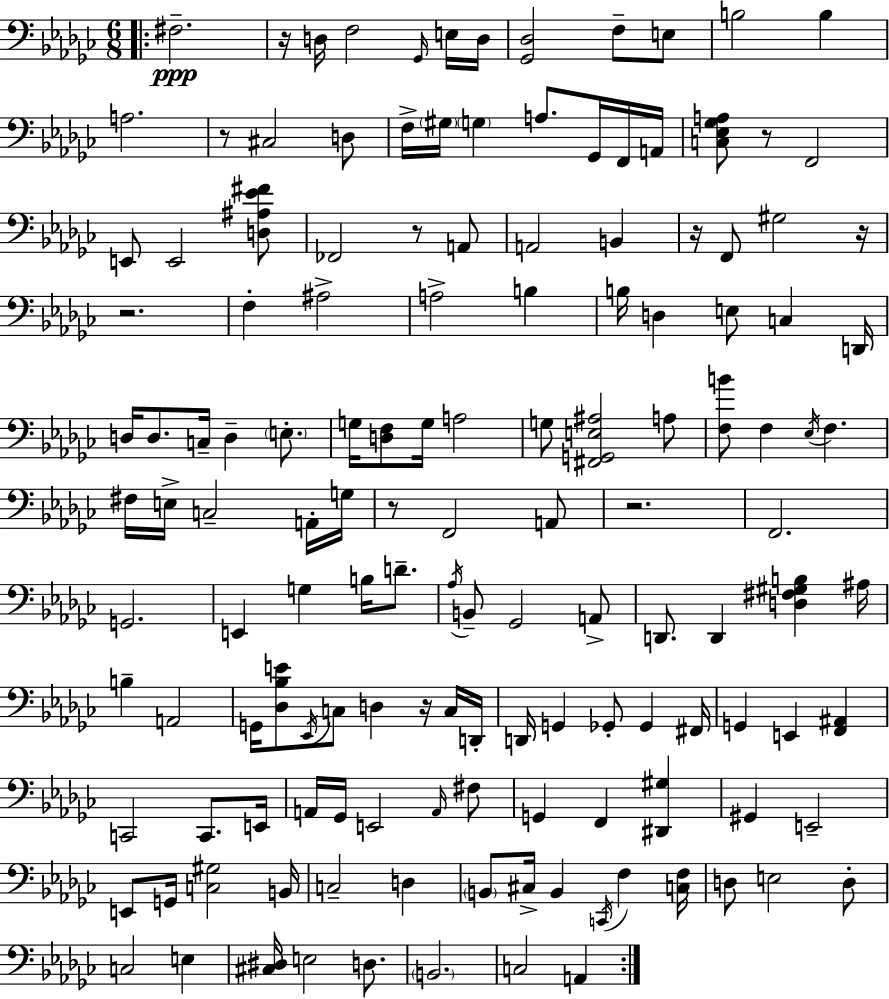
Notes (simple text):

F#3/h. R/s D3/s F3/h {Gb2/s} E3/s D3/s [Gb2,Db3]/h F3/e E3/e B3/h B3/q A3/h. R/e C#3/h D3/e F3/s G#3/s G3/q A3/e. Gb2/s F2/s A2/s [C3,Eb3,Gb3,A3]/e R/e F2/h E2/e E2/h [D3,A#3,Eb4,F#4]/e Fb2/h R/e A2/e A2/h B2/q R/s F2/e G#3/h R/s R/h. F3/q A#3/h A3/h B3/q B3/s D3/q E3/e C3/q D2/s D3/s D3/e. C3/s D3/q E3/e. G3/s [D3,F3]/e G3/s A3/h G3/e [F#2,G2,E3,A#3]/h A3/e [F3,B4]/e F3/q {Eb3/s} F3/q. F#3/s E3/s C3/h A2/s G3/s R/e F2/h A2/e R/h. F2/h. G2/h. E2/q G3/q B3/s D4/e. {Ab3/s} B2/e Gb2/h A2/e D2/e. D2/q [D3,F#3,G#3,B3]/q A#3/s B3/q A2/h G2/s [Db3,Bb3,E4]/e {Eb2/s} C3/e D3/q R/s C3/s D2/s D2/s G2/q Gb2/e Gb2/q F#2/s G2/q E2/q [F2,A#2]/q C2/h C2/e. E2/s A2/s Gb2/s E2/h {A2/s} F#3/e G2/q F2/q [D#2,G#3]/q G#2/q E2/h E2/e G2/s [C3,G#3]/h B2/s C3/h D3/q B2/e C#3/s B2/q {C2/s} F3/q [C3,F3]/s D3/e E3/h D3/e C3/h E3/q [C#3,D#3]/s E3/h D3/e. B2/h. C3/h A2/q